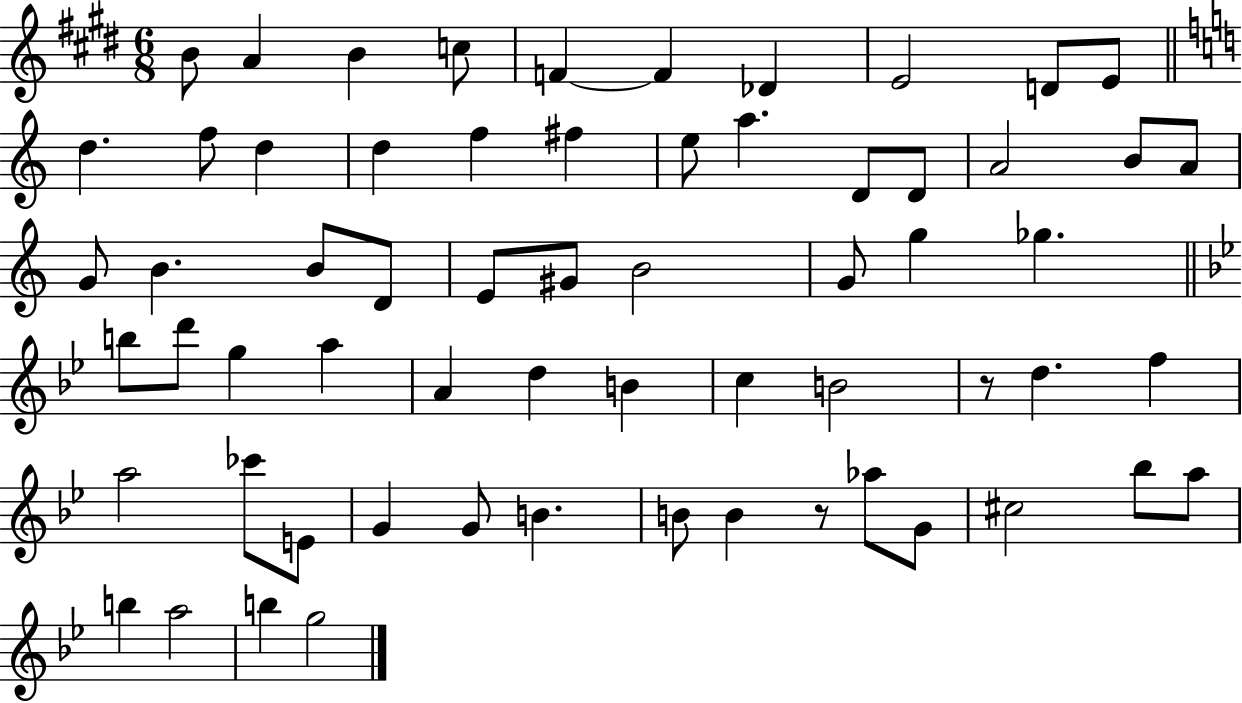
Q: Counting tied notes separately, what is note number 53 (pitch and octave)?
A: Ab5